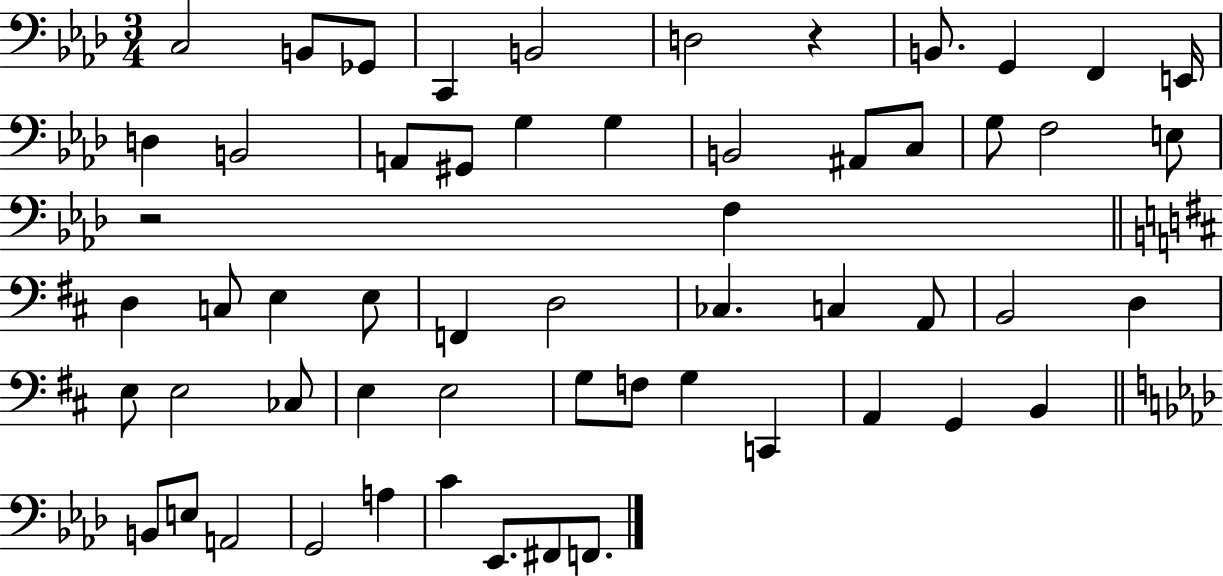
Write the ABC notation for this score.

X:1
T:
M:3/4
L:1/8
K:Ab clef=bass
C,4 =B,, _G,, | C,,2 =B,,4 | =D,4 z2 | =B,,3/2 G,,2 F,,2 =E,,/2 |
=D,2 =B,,4 | =A,, ^G,, =G,2 =G,2 | =B,,4 ^A,, C, | G, F,4 =E, |
z4 F,2 ||
K:D clef=bass
D,2 =C, E,2 E, | =F,,2 D,4 | _C,3 =C,2 A,, | B,,4 D,2 |
E, E,4 _C, | E,2 E,4 | G, =F, G,2 =C,,2 | A,,2 G,,2 B,,2 ||
K:Fm clef=bass
=B,, =E, =A,,4 | G,,4 =A,2 | C2 E,,3/2 ^F,, =F,,3/2 |]